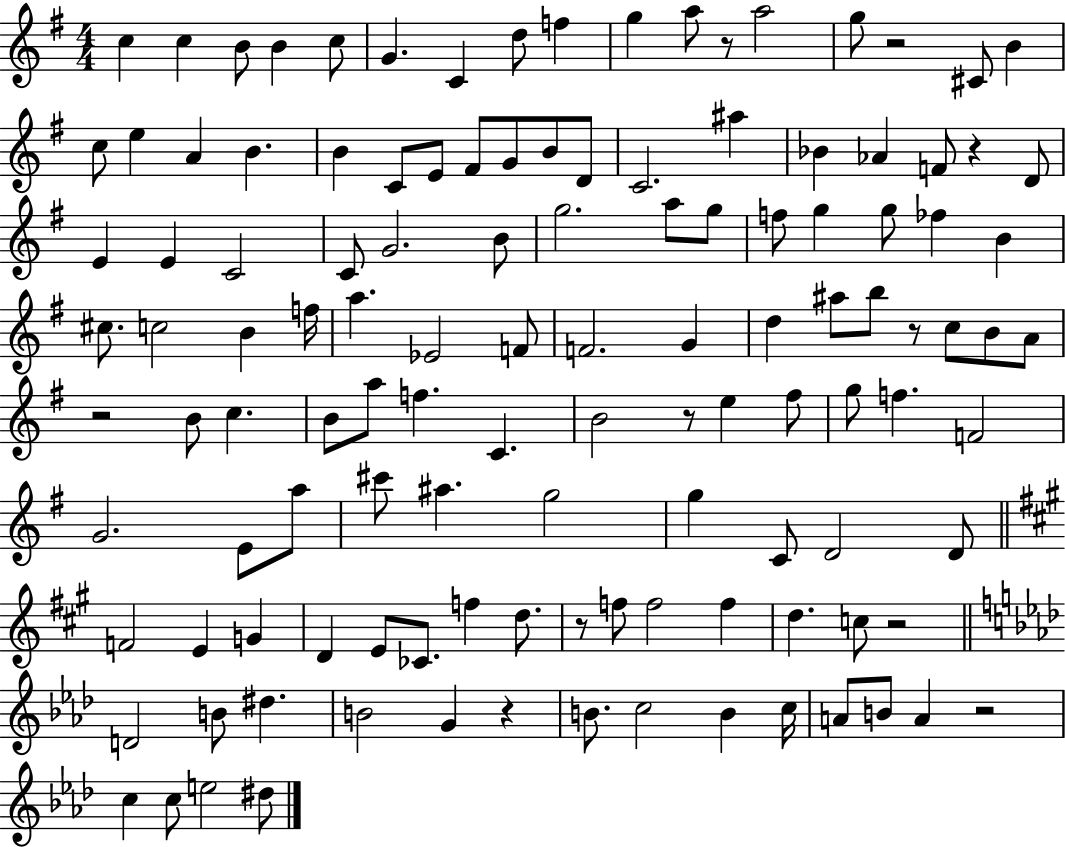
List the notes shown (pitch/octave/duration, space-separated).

C5/q C5/q B4/e B4/q C5/e G4/q. C4/q D5/e F5/q G5/q A5/e R/e A5/h G5/e R/h C#4/e B4/q C5/e E5/q A4/q B4/q. B4/q C4/e E4/e F#4/e G4/e B4/e D4/e C4/h. A#5/q Bb4/q Ab4/q F4/e R/q D4/e E4/q E4/q C4/h C4/e G4/h. B4/e G5/h. A5/e G5/e F5/e G5/q G5/e Fb5/q B4/q C#5/e. C5/h B4/q F5/s A5/q. Eb4/h F4/e F4/h. G4/q D5/q A#5/e B5/e R/e C5/e B4/e A4/e R/h B4/e C5/q. B4/e A5/e F5/q. C4/q. B4/h R/e E5/q F#5/e G5/e F5/q. F4/h G4/h. E4/e A5/e C#6/e A#5/q. G5/h G5/q C4/e D4/h D4/e F4/h E4/q G4/q D4/q E4/e Cb4/e. F5/q D5/e. R/e F5/e F5/h F5/q D5/q. C5/e R/h D4/h B4/e D#5/q. B4/h G4/q R/q B4/e. C5/h B4/q C5/s A4/e B4/e A4/q R/h C5/q C5/e E5/h D#5/e